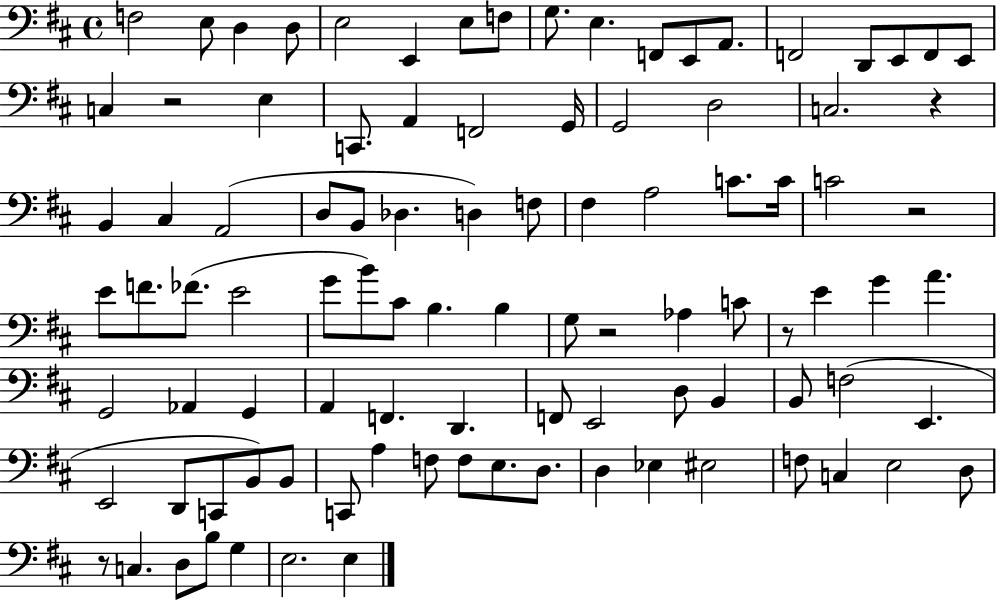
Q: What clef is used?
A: bass